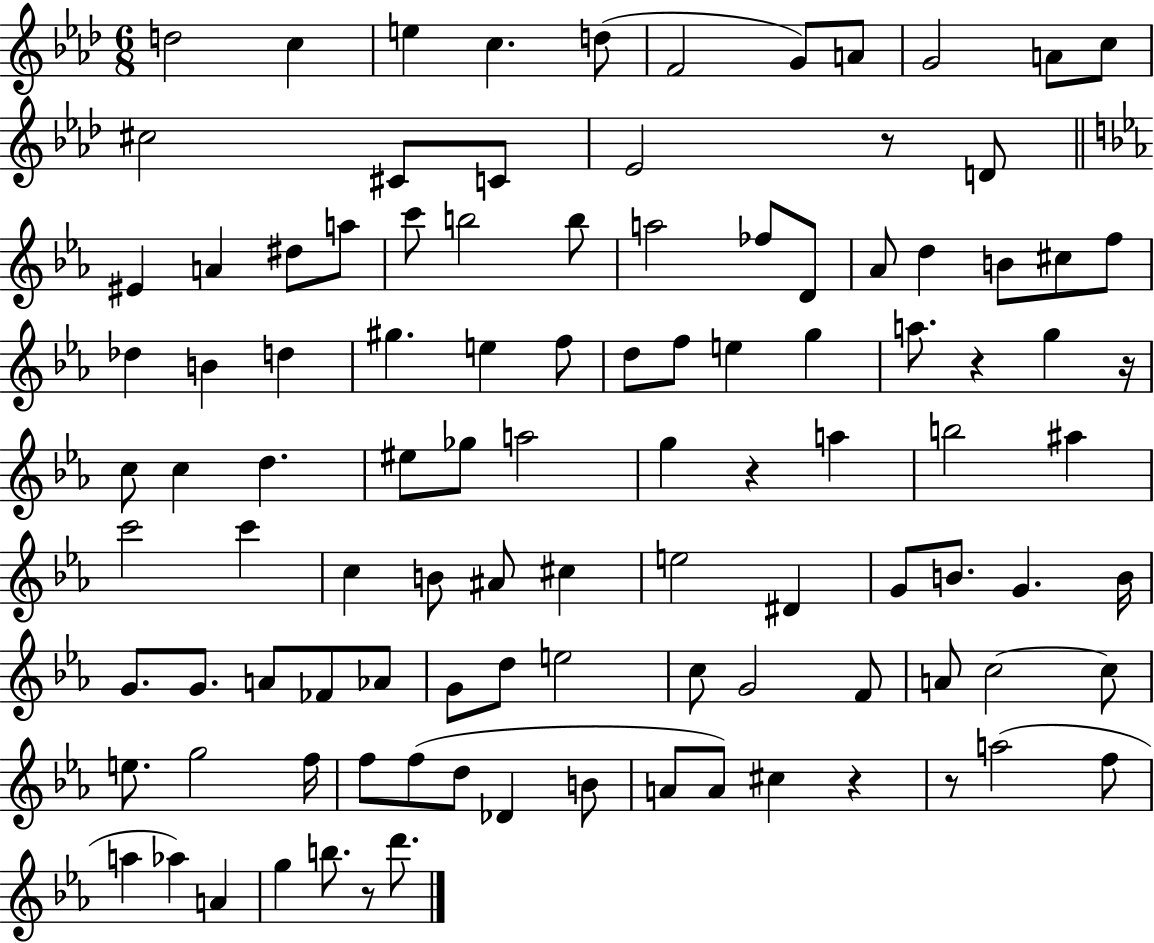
{
  \clef treble
  \numericTimeSignature
  \time 6/8
  \key aes \major
  d''2 c''4 | e''4 c''4. d''8( | f'2 g'8) a'8 | g'2 a'8 c''8 | \break cis''2 cis'8 c'8 | ees'2 r8 d'8 | \bar "||" \break \key c \minor eis'4 a'4 dis''8 a''8 | c'''8 b''2 b''8 | a''2 fes''8 d'8 | aes'8 d''4 b'8 cis''8 f''8 | \break des''4 b'4 d''4 | gis''4. e''4 f''8 | d''8 f''8 e''4 g''4 | a''8. r4 g''4 r16 | \break c''8 c''4 d''4. | eis''8 ges''8 a''2 | g''4 r4 a''4 | b''2 ais''4 | \break c'''2 c'''4 | c''4 b'8 ais'8 cis''4 | e''2 dis'4 | g'8 b'8. g'4. b'16 | \break g'8. g'8. a'8 fes'8 aes'8 | g'8 d''8 e''2 | c''8 g'2 f'8 | a'8 c''2~ c''8 | \break e''8. g''2 f''16 | f''8 f''8( d''8 des'4 b'8 | a'8 a'8) cis''4 r4 | r8 a''2( f''8 | \break a''4 aes''4) a'4 | g''4 b''8. r8 d'''8. | \bar "|."
}